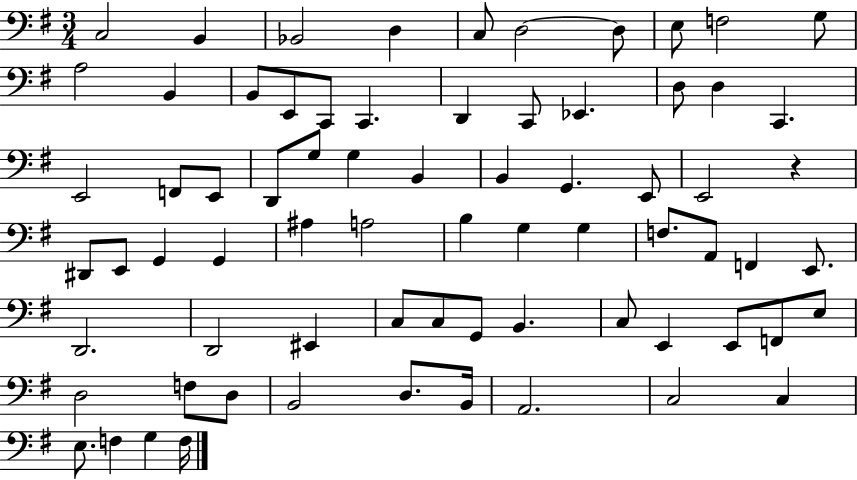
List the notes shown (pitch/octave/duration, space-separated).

C3/h B2/q Bb2/h D3/q C3/e D3/h D3/e E3/e F3/h G3/e A3/h B2/q B2/e E2/e C2/e C2/q. D2/q C2/e Eb2/q. D3/e D3/q C2/q. E2/h F2/e E2/e D2/e G3/e G3/q B2/q B2/q G2/q. E2/e E2/h R/q D#2/e E2/e G2/q G2/q A#3/q A3/h B3/q G3/q G3/q F3/e. A2/e F2/q E2/e. D2/h. D2/h E#2/q C3/e C3/e G2/e B2/q. C3/e E2/q E2/e F2/e E3/e D3/h F3/e D3/e B2/h D3/e. B2/s A2/h. C3/h C3/q E3/e. F3/q G3/q F3/s